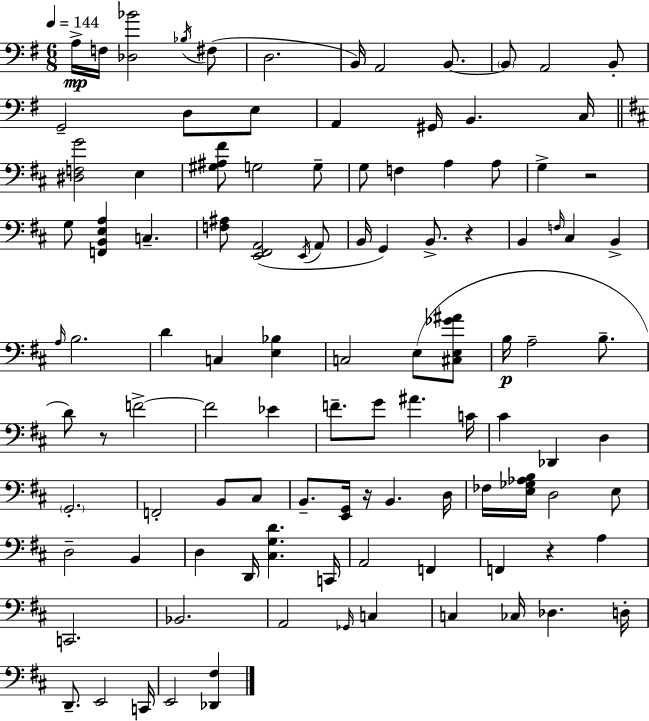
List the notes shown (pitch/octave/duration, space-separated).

A3/s F3/s [Db3,Bb4]/h {Bb3/s} F#3/e D3/h. B2/s A2/h B2/e. B2/e A2/h B2/e G2/h D3/e E3/e A2/q G#2/s B2/q. C3/s [D#3,F3,G4]/h E3/q [G#3,A#3,F#4]/e G3/h G3/e G3/e F3/q A3/q A3/e G3/q R/h G3/e [F2,B2,E3,A3]/q C3/q. [F3,A#3]/e [E2,F#2,A2]/h {E2/s} A2/e B2/s G2/q B2/e. R/q B2/q {F3/s} C#3/q B2/q {A3/s} B3/h. D4/q C3/q [E3,Bb3]/q C3/h E3/e [C#3,E3,Gb4,A#4]/e B3/s A3/h B3/e. D4/e R/e F4/h F4/h Eb4/q F4/e. G4/e A#4/q. C4/s C#4/q Db2/q D3/q G2/h. F2/h B2/e C#3/e B2/e. [E2,G2]/s R/s B2/q. D3/s Fb3/s [E3,Gb3,Ab3,B3]/s D3/h E3/e D3/h B2/q D3/q D2/s [C#3,G3,D4]/q. C2/s A2/h F2/q F2/q R/q A3/q C2/h. Bb2/h. A2/h {Gb2/s} C3/q C3/q Cb3/s Db3/q. D3/s D2/e. E2/h C2/s E2/h [Db2,F#3]/q